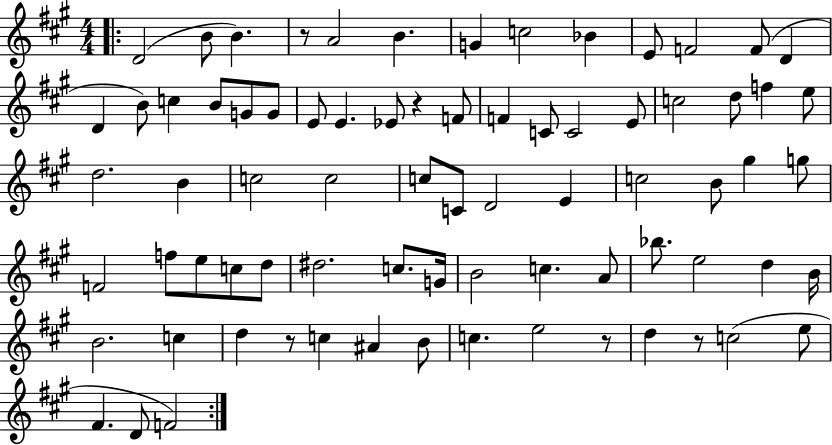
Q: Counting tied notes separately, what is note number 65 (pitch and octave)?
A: E5